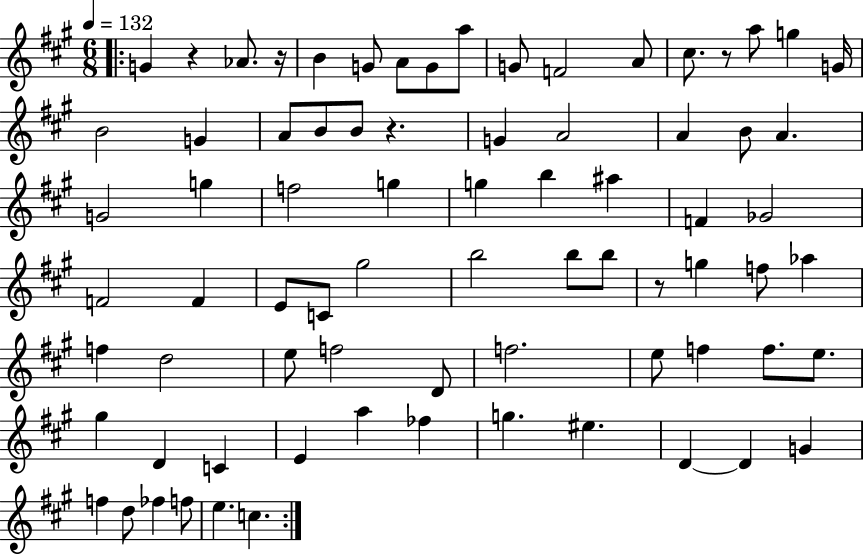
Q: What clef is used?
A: treble